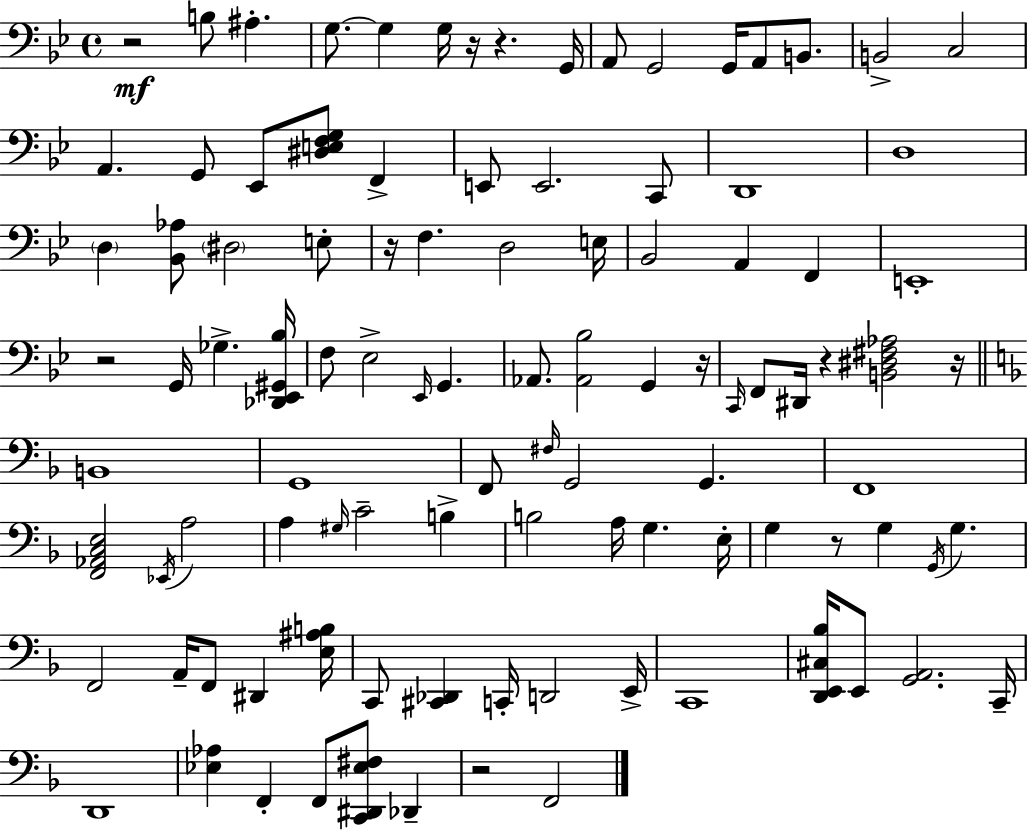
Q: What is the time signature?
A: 4/4